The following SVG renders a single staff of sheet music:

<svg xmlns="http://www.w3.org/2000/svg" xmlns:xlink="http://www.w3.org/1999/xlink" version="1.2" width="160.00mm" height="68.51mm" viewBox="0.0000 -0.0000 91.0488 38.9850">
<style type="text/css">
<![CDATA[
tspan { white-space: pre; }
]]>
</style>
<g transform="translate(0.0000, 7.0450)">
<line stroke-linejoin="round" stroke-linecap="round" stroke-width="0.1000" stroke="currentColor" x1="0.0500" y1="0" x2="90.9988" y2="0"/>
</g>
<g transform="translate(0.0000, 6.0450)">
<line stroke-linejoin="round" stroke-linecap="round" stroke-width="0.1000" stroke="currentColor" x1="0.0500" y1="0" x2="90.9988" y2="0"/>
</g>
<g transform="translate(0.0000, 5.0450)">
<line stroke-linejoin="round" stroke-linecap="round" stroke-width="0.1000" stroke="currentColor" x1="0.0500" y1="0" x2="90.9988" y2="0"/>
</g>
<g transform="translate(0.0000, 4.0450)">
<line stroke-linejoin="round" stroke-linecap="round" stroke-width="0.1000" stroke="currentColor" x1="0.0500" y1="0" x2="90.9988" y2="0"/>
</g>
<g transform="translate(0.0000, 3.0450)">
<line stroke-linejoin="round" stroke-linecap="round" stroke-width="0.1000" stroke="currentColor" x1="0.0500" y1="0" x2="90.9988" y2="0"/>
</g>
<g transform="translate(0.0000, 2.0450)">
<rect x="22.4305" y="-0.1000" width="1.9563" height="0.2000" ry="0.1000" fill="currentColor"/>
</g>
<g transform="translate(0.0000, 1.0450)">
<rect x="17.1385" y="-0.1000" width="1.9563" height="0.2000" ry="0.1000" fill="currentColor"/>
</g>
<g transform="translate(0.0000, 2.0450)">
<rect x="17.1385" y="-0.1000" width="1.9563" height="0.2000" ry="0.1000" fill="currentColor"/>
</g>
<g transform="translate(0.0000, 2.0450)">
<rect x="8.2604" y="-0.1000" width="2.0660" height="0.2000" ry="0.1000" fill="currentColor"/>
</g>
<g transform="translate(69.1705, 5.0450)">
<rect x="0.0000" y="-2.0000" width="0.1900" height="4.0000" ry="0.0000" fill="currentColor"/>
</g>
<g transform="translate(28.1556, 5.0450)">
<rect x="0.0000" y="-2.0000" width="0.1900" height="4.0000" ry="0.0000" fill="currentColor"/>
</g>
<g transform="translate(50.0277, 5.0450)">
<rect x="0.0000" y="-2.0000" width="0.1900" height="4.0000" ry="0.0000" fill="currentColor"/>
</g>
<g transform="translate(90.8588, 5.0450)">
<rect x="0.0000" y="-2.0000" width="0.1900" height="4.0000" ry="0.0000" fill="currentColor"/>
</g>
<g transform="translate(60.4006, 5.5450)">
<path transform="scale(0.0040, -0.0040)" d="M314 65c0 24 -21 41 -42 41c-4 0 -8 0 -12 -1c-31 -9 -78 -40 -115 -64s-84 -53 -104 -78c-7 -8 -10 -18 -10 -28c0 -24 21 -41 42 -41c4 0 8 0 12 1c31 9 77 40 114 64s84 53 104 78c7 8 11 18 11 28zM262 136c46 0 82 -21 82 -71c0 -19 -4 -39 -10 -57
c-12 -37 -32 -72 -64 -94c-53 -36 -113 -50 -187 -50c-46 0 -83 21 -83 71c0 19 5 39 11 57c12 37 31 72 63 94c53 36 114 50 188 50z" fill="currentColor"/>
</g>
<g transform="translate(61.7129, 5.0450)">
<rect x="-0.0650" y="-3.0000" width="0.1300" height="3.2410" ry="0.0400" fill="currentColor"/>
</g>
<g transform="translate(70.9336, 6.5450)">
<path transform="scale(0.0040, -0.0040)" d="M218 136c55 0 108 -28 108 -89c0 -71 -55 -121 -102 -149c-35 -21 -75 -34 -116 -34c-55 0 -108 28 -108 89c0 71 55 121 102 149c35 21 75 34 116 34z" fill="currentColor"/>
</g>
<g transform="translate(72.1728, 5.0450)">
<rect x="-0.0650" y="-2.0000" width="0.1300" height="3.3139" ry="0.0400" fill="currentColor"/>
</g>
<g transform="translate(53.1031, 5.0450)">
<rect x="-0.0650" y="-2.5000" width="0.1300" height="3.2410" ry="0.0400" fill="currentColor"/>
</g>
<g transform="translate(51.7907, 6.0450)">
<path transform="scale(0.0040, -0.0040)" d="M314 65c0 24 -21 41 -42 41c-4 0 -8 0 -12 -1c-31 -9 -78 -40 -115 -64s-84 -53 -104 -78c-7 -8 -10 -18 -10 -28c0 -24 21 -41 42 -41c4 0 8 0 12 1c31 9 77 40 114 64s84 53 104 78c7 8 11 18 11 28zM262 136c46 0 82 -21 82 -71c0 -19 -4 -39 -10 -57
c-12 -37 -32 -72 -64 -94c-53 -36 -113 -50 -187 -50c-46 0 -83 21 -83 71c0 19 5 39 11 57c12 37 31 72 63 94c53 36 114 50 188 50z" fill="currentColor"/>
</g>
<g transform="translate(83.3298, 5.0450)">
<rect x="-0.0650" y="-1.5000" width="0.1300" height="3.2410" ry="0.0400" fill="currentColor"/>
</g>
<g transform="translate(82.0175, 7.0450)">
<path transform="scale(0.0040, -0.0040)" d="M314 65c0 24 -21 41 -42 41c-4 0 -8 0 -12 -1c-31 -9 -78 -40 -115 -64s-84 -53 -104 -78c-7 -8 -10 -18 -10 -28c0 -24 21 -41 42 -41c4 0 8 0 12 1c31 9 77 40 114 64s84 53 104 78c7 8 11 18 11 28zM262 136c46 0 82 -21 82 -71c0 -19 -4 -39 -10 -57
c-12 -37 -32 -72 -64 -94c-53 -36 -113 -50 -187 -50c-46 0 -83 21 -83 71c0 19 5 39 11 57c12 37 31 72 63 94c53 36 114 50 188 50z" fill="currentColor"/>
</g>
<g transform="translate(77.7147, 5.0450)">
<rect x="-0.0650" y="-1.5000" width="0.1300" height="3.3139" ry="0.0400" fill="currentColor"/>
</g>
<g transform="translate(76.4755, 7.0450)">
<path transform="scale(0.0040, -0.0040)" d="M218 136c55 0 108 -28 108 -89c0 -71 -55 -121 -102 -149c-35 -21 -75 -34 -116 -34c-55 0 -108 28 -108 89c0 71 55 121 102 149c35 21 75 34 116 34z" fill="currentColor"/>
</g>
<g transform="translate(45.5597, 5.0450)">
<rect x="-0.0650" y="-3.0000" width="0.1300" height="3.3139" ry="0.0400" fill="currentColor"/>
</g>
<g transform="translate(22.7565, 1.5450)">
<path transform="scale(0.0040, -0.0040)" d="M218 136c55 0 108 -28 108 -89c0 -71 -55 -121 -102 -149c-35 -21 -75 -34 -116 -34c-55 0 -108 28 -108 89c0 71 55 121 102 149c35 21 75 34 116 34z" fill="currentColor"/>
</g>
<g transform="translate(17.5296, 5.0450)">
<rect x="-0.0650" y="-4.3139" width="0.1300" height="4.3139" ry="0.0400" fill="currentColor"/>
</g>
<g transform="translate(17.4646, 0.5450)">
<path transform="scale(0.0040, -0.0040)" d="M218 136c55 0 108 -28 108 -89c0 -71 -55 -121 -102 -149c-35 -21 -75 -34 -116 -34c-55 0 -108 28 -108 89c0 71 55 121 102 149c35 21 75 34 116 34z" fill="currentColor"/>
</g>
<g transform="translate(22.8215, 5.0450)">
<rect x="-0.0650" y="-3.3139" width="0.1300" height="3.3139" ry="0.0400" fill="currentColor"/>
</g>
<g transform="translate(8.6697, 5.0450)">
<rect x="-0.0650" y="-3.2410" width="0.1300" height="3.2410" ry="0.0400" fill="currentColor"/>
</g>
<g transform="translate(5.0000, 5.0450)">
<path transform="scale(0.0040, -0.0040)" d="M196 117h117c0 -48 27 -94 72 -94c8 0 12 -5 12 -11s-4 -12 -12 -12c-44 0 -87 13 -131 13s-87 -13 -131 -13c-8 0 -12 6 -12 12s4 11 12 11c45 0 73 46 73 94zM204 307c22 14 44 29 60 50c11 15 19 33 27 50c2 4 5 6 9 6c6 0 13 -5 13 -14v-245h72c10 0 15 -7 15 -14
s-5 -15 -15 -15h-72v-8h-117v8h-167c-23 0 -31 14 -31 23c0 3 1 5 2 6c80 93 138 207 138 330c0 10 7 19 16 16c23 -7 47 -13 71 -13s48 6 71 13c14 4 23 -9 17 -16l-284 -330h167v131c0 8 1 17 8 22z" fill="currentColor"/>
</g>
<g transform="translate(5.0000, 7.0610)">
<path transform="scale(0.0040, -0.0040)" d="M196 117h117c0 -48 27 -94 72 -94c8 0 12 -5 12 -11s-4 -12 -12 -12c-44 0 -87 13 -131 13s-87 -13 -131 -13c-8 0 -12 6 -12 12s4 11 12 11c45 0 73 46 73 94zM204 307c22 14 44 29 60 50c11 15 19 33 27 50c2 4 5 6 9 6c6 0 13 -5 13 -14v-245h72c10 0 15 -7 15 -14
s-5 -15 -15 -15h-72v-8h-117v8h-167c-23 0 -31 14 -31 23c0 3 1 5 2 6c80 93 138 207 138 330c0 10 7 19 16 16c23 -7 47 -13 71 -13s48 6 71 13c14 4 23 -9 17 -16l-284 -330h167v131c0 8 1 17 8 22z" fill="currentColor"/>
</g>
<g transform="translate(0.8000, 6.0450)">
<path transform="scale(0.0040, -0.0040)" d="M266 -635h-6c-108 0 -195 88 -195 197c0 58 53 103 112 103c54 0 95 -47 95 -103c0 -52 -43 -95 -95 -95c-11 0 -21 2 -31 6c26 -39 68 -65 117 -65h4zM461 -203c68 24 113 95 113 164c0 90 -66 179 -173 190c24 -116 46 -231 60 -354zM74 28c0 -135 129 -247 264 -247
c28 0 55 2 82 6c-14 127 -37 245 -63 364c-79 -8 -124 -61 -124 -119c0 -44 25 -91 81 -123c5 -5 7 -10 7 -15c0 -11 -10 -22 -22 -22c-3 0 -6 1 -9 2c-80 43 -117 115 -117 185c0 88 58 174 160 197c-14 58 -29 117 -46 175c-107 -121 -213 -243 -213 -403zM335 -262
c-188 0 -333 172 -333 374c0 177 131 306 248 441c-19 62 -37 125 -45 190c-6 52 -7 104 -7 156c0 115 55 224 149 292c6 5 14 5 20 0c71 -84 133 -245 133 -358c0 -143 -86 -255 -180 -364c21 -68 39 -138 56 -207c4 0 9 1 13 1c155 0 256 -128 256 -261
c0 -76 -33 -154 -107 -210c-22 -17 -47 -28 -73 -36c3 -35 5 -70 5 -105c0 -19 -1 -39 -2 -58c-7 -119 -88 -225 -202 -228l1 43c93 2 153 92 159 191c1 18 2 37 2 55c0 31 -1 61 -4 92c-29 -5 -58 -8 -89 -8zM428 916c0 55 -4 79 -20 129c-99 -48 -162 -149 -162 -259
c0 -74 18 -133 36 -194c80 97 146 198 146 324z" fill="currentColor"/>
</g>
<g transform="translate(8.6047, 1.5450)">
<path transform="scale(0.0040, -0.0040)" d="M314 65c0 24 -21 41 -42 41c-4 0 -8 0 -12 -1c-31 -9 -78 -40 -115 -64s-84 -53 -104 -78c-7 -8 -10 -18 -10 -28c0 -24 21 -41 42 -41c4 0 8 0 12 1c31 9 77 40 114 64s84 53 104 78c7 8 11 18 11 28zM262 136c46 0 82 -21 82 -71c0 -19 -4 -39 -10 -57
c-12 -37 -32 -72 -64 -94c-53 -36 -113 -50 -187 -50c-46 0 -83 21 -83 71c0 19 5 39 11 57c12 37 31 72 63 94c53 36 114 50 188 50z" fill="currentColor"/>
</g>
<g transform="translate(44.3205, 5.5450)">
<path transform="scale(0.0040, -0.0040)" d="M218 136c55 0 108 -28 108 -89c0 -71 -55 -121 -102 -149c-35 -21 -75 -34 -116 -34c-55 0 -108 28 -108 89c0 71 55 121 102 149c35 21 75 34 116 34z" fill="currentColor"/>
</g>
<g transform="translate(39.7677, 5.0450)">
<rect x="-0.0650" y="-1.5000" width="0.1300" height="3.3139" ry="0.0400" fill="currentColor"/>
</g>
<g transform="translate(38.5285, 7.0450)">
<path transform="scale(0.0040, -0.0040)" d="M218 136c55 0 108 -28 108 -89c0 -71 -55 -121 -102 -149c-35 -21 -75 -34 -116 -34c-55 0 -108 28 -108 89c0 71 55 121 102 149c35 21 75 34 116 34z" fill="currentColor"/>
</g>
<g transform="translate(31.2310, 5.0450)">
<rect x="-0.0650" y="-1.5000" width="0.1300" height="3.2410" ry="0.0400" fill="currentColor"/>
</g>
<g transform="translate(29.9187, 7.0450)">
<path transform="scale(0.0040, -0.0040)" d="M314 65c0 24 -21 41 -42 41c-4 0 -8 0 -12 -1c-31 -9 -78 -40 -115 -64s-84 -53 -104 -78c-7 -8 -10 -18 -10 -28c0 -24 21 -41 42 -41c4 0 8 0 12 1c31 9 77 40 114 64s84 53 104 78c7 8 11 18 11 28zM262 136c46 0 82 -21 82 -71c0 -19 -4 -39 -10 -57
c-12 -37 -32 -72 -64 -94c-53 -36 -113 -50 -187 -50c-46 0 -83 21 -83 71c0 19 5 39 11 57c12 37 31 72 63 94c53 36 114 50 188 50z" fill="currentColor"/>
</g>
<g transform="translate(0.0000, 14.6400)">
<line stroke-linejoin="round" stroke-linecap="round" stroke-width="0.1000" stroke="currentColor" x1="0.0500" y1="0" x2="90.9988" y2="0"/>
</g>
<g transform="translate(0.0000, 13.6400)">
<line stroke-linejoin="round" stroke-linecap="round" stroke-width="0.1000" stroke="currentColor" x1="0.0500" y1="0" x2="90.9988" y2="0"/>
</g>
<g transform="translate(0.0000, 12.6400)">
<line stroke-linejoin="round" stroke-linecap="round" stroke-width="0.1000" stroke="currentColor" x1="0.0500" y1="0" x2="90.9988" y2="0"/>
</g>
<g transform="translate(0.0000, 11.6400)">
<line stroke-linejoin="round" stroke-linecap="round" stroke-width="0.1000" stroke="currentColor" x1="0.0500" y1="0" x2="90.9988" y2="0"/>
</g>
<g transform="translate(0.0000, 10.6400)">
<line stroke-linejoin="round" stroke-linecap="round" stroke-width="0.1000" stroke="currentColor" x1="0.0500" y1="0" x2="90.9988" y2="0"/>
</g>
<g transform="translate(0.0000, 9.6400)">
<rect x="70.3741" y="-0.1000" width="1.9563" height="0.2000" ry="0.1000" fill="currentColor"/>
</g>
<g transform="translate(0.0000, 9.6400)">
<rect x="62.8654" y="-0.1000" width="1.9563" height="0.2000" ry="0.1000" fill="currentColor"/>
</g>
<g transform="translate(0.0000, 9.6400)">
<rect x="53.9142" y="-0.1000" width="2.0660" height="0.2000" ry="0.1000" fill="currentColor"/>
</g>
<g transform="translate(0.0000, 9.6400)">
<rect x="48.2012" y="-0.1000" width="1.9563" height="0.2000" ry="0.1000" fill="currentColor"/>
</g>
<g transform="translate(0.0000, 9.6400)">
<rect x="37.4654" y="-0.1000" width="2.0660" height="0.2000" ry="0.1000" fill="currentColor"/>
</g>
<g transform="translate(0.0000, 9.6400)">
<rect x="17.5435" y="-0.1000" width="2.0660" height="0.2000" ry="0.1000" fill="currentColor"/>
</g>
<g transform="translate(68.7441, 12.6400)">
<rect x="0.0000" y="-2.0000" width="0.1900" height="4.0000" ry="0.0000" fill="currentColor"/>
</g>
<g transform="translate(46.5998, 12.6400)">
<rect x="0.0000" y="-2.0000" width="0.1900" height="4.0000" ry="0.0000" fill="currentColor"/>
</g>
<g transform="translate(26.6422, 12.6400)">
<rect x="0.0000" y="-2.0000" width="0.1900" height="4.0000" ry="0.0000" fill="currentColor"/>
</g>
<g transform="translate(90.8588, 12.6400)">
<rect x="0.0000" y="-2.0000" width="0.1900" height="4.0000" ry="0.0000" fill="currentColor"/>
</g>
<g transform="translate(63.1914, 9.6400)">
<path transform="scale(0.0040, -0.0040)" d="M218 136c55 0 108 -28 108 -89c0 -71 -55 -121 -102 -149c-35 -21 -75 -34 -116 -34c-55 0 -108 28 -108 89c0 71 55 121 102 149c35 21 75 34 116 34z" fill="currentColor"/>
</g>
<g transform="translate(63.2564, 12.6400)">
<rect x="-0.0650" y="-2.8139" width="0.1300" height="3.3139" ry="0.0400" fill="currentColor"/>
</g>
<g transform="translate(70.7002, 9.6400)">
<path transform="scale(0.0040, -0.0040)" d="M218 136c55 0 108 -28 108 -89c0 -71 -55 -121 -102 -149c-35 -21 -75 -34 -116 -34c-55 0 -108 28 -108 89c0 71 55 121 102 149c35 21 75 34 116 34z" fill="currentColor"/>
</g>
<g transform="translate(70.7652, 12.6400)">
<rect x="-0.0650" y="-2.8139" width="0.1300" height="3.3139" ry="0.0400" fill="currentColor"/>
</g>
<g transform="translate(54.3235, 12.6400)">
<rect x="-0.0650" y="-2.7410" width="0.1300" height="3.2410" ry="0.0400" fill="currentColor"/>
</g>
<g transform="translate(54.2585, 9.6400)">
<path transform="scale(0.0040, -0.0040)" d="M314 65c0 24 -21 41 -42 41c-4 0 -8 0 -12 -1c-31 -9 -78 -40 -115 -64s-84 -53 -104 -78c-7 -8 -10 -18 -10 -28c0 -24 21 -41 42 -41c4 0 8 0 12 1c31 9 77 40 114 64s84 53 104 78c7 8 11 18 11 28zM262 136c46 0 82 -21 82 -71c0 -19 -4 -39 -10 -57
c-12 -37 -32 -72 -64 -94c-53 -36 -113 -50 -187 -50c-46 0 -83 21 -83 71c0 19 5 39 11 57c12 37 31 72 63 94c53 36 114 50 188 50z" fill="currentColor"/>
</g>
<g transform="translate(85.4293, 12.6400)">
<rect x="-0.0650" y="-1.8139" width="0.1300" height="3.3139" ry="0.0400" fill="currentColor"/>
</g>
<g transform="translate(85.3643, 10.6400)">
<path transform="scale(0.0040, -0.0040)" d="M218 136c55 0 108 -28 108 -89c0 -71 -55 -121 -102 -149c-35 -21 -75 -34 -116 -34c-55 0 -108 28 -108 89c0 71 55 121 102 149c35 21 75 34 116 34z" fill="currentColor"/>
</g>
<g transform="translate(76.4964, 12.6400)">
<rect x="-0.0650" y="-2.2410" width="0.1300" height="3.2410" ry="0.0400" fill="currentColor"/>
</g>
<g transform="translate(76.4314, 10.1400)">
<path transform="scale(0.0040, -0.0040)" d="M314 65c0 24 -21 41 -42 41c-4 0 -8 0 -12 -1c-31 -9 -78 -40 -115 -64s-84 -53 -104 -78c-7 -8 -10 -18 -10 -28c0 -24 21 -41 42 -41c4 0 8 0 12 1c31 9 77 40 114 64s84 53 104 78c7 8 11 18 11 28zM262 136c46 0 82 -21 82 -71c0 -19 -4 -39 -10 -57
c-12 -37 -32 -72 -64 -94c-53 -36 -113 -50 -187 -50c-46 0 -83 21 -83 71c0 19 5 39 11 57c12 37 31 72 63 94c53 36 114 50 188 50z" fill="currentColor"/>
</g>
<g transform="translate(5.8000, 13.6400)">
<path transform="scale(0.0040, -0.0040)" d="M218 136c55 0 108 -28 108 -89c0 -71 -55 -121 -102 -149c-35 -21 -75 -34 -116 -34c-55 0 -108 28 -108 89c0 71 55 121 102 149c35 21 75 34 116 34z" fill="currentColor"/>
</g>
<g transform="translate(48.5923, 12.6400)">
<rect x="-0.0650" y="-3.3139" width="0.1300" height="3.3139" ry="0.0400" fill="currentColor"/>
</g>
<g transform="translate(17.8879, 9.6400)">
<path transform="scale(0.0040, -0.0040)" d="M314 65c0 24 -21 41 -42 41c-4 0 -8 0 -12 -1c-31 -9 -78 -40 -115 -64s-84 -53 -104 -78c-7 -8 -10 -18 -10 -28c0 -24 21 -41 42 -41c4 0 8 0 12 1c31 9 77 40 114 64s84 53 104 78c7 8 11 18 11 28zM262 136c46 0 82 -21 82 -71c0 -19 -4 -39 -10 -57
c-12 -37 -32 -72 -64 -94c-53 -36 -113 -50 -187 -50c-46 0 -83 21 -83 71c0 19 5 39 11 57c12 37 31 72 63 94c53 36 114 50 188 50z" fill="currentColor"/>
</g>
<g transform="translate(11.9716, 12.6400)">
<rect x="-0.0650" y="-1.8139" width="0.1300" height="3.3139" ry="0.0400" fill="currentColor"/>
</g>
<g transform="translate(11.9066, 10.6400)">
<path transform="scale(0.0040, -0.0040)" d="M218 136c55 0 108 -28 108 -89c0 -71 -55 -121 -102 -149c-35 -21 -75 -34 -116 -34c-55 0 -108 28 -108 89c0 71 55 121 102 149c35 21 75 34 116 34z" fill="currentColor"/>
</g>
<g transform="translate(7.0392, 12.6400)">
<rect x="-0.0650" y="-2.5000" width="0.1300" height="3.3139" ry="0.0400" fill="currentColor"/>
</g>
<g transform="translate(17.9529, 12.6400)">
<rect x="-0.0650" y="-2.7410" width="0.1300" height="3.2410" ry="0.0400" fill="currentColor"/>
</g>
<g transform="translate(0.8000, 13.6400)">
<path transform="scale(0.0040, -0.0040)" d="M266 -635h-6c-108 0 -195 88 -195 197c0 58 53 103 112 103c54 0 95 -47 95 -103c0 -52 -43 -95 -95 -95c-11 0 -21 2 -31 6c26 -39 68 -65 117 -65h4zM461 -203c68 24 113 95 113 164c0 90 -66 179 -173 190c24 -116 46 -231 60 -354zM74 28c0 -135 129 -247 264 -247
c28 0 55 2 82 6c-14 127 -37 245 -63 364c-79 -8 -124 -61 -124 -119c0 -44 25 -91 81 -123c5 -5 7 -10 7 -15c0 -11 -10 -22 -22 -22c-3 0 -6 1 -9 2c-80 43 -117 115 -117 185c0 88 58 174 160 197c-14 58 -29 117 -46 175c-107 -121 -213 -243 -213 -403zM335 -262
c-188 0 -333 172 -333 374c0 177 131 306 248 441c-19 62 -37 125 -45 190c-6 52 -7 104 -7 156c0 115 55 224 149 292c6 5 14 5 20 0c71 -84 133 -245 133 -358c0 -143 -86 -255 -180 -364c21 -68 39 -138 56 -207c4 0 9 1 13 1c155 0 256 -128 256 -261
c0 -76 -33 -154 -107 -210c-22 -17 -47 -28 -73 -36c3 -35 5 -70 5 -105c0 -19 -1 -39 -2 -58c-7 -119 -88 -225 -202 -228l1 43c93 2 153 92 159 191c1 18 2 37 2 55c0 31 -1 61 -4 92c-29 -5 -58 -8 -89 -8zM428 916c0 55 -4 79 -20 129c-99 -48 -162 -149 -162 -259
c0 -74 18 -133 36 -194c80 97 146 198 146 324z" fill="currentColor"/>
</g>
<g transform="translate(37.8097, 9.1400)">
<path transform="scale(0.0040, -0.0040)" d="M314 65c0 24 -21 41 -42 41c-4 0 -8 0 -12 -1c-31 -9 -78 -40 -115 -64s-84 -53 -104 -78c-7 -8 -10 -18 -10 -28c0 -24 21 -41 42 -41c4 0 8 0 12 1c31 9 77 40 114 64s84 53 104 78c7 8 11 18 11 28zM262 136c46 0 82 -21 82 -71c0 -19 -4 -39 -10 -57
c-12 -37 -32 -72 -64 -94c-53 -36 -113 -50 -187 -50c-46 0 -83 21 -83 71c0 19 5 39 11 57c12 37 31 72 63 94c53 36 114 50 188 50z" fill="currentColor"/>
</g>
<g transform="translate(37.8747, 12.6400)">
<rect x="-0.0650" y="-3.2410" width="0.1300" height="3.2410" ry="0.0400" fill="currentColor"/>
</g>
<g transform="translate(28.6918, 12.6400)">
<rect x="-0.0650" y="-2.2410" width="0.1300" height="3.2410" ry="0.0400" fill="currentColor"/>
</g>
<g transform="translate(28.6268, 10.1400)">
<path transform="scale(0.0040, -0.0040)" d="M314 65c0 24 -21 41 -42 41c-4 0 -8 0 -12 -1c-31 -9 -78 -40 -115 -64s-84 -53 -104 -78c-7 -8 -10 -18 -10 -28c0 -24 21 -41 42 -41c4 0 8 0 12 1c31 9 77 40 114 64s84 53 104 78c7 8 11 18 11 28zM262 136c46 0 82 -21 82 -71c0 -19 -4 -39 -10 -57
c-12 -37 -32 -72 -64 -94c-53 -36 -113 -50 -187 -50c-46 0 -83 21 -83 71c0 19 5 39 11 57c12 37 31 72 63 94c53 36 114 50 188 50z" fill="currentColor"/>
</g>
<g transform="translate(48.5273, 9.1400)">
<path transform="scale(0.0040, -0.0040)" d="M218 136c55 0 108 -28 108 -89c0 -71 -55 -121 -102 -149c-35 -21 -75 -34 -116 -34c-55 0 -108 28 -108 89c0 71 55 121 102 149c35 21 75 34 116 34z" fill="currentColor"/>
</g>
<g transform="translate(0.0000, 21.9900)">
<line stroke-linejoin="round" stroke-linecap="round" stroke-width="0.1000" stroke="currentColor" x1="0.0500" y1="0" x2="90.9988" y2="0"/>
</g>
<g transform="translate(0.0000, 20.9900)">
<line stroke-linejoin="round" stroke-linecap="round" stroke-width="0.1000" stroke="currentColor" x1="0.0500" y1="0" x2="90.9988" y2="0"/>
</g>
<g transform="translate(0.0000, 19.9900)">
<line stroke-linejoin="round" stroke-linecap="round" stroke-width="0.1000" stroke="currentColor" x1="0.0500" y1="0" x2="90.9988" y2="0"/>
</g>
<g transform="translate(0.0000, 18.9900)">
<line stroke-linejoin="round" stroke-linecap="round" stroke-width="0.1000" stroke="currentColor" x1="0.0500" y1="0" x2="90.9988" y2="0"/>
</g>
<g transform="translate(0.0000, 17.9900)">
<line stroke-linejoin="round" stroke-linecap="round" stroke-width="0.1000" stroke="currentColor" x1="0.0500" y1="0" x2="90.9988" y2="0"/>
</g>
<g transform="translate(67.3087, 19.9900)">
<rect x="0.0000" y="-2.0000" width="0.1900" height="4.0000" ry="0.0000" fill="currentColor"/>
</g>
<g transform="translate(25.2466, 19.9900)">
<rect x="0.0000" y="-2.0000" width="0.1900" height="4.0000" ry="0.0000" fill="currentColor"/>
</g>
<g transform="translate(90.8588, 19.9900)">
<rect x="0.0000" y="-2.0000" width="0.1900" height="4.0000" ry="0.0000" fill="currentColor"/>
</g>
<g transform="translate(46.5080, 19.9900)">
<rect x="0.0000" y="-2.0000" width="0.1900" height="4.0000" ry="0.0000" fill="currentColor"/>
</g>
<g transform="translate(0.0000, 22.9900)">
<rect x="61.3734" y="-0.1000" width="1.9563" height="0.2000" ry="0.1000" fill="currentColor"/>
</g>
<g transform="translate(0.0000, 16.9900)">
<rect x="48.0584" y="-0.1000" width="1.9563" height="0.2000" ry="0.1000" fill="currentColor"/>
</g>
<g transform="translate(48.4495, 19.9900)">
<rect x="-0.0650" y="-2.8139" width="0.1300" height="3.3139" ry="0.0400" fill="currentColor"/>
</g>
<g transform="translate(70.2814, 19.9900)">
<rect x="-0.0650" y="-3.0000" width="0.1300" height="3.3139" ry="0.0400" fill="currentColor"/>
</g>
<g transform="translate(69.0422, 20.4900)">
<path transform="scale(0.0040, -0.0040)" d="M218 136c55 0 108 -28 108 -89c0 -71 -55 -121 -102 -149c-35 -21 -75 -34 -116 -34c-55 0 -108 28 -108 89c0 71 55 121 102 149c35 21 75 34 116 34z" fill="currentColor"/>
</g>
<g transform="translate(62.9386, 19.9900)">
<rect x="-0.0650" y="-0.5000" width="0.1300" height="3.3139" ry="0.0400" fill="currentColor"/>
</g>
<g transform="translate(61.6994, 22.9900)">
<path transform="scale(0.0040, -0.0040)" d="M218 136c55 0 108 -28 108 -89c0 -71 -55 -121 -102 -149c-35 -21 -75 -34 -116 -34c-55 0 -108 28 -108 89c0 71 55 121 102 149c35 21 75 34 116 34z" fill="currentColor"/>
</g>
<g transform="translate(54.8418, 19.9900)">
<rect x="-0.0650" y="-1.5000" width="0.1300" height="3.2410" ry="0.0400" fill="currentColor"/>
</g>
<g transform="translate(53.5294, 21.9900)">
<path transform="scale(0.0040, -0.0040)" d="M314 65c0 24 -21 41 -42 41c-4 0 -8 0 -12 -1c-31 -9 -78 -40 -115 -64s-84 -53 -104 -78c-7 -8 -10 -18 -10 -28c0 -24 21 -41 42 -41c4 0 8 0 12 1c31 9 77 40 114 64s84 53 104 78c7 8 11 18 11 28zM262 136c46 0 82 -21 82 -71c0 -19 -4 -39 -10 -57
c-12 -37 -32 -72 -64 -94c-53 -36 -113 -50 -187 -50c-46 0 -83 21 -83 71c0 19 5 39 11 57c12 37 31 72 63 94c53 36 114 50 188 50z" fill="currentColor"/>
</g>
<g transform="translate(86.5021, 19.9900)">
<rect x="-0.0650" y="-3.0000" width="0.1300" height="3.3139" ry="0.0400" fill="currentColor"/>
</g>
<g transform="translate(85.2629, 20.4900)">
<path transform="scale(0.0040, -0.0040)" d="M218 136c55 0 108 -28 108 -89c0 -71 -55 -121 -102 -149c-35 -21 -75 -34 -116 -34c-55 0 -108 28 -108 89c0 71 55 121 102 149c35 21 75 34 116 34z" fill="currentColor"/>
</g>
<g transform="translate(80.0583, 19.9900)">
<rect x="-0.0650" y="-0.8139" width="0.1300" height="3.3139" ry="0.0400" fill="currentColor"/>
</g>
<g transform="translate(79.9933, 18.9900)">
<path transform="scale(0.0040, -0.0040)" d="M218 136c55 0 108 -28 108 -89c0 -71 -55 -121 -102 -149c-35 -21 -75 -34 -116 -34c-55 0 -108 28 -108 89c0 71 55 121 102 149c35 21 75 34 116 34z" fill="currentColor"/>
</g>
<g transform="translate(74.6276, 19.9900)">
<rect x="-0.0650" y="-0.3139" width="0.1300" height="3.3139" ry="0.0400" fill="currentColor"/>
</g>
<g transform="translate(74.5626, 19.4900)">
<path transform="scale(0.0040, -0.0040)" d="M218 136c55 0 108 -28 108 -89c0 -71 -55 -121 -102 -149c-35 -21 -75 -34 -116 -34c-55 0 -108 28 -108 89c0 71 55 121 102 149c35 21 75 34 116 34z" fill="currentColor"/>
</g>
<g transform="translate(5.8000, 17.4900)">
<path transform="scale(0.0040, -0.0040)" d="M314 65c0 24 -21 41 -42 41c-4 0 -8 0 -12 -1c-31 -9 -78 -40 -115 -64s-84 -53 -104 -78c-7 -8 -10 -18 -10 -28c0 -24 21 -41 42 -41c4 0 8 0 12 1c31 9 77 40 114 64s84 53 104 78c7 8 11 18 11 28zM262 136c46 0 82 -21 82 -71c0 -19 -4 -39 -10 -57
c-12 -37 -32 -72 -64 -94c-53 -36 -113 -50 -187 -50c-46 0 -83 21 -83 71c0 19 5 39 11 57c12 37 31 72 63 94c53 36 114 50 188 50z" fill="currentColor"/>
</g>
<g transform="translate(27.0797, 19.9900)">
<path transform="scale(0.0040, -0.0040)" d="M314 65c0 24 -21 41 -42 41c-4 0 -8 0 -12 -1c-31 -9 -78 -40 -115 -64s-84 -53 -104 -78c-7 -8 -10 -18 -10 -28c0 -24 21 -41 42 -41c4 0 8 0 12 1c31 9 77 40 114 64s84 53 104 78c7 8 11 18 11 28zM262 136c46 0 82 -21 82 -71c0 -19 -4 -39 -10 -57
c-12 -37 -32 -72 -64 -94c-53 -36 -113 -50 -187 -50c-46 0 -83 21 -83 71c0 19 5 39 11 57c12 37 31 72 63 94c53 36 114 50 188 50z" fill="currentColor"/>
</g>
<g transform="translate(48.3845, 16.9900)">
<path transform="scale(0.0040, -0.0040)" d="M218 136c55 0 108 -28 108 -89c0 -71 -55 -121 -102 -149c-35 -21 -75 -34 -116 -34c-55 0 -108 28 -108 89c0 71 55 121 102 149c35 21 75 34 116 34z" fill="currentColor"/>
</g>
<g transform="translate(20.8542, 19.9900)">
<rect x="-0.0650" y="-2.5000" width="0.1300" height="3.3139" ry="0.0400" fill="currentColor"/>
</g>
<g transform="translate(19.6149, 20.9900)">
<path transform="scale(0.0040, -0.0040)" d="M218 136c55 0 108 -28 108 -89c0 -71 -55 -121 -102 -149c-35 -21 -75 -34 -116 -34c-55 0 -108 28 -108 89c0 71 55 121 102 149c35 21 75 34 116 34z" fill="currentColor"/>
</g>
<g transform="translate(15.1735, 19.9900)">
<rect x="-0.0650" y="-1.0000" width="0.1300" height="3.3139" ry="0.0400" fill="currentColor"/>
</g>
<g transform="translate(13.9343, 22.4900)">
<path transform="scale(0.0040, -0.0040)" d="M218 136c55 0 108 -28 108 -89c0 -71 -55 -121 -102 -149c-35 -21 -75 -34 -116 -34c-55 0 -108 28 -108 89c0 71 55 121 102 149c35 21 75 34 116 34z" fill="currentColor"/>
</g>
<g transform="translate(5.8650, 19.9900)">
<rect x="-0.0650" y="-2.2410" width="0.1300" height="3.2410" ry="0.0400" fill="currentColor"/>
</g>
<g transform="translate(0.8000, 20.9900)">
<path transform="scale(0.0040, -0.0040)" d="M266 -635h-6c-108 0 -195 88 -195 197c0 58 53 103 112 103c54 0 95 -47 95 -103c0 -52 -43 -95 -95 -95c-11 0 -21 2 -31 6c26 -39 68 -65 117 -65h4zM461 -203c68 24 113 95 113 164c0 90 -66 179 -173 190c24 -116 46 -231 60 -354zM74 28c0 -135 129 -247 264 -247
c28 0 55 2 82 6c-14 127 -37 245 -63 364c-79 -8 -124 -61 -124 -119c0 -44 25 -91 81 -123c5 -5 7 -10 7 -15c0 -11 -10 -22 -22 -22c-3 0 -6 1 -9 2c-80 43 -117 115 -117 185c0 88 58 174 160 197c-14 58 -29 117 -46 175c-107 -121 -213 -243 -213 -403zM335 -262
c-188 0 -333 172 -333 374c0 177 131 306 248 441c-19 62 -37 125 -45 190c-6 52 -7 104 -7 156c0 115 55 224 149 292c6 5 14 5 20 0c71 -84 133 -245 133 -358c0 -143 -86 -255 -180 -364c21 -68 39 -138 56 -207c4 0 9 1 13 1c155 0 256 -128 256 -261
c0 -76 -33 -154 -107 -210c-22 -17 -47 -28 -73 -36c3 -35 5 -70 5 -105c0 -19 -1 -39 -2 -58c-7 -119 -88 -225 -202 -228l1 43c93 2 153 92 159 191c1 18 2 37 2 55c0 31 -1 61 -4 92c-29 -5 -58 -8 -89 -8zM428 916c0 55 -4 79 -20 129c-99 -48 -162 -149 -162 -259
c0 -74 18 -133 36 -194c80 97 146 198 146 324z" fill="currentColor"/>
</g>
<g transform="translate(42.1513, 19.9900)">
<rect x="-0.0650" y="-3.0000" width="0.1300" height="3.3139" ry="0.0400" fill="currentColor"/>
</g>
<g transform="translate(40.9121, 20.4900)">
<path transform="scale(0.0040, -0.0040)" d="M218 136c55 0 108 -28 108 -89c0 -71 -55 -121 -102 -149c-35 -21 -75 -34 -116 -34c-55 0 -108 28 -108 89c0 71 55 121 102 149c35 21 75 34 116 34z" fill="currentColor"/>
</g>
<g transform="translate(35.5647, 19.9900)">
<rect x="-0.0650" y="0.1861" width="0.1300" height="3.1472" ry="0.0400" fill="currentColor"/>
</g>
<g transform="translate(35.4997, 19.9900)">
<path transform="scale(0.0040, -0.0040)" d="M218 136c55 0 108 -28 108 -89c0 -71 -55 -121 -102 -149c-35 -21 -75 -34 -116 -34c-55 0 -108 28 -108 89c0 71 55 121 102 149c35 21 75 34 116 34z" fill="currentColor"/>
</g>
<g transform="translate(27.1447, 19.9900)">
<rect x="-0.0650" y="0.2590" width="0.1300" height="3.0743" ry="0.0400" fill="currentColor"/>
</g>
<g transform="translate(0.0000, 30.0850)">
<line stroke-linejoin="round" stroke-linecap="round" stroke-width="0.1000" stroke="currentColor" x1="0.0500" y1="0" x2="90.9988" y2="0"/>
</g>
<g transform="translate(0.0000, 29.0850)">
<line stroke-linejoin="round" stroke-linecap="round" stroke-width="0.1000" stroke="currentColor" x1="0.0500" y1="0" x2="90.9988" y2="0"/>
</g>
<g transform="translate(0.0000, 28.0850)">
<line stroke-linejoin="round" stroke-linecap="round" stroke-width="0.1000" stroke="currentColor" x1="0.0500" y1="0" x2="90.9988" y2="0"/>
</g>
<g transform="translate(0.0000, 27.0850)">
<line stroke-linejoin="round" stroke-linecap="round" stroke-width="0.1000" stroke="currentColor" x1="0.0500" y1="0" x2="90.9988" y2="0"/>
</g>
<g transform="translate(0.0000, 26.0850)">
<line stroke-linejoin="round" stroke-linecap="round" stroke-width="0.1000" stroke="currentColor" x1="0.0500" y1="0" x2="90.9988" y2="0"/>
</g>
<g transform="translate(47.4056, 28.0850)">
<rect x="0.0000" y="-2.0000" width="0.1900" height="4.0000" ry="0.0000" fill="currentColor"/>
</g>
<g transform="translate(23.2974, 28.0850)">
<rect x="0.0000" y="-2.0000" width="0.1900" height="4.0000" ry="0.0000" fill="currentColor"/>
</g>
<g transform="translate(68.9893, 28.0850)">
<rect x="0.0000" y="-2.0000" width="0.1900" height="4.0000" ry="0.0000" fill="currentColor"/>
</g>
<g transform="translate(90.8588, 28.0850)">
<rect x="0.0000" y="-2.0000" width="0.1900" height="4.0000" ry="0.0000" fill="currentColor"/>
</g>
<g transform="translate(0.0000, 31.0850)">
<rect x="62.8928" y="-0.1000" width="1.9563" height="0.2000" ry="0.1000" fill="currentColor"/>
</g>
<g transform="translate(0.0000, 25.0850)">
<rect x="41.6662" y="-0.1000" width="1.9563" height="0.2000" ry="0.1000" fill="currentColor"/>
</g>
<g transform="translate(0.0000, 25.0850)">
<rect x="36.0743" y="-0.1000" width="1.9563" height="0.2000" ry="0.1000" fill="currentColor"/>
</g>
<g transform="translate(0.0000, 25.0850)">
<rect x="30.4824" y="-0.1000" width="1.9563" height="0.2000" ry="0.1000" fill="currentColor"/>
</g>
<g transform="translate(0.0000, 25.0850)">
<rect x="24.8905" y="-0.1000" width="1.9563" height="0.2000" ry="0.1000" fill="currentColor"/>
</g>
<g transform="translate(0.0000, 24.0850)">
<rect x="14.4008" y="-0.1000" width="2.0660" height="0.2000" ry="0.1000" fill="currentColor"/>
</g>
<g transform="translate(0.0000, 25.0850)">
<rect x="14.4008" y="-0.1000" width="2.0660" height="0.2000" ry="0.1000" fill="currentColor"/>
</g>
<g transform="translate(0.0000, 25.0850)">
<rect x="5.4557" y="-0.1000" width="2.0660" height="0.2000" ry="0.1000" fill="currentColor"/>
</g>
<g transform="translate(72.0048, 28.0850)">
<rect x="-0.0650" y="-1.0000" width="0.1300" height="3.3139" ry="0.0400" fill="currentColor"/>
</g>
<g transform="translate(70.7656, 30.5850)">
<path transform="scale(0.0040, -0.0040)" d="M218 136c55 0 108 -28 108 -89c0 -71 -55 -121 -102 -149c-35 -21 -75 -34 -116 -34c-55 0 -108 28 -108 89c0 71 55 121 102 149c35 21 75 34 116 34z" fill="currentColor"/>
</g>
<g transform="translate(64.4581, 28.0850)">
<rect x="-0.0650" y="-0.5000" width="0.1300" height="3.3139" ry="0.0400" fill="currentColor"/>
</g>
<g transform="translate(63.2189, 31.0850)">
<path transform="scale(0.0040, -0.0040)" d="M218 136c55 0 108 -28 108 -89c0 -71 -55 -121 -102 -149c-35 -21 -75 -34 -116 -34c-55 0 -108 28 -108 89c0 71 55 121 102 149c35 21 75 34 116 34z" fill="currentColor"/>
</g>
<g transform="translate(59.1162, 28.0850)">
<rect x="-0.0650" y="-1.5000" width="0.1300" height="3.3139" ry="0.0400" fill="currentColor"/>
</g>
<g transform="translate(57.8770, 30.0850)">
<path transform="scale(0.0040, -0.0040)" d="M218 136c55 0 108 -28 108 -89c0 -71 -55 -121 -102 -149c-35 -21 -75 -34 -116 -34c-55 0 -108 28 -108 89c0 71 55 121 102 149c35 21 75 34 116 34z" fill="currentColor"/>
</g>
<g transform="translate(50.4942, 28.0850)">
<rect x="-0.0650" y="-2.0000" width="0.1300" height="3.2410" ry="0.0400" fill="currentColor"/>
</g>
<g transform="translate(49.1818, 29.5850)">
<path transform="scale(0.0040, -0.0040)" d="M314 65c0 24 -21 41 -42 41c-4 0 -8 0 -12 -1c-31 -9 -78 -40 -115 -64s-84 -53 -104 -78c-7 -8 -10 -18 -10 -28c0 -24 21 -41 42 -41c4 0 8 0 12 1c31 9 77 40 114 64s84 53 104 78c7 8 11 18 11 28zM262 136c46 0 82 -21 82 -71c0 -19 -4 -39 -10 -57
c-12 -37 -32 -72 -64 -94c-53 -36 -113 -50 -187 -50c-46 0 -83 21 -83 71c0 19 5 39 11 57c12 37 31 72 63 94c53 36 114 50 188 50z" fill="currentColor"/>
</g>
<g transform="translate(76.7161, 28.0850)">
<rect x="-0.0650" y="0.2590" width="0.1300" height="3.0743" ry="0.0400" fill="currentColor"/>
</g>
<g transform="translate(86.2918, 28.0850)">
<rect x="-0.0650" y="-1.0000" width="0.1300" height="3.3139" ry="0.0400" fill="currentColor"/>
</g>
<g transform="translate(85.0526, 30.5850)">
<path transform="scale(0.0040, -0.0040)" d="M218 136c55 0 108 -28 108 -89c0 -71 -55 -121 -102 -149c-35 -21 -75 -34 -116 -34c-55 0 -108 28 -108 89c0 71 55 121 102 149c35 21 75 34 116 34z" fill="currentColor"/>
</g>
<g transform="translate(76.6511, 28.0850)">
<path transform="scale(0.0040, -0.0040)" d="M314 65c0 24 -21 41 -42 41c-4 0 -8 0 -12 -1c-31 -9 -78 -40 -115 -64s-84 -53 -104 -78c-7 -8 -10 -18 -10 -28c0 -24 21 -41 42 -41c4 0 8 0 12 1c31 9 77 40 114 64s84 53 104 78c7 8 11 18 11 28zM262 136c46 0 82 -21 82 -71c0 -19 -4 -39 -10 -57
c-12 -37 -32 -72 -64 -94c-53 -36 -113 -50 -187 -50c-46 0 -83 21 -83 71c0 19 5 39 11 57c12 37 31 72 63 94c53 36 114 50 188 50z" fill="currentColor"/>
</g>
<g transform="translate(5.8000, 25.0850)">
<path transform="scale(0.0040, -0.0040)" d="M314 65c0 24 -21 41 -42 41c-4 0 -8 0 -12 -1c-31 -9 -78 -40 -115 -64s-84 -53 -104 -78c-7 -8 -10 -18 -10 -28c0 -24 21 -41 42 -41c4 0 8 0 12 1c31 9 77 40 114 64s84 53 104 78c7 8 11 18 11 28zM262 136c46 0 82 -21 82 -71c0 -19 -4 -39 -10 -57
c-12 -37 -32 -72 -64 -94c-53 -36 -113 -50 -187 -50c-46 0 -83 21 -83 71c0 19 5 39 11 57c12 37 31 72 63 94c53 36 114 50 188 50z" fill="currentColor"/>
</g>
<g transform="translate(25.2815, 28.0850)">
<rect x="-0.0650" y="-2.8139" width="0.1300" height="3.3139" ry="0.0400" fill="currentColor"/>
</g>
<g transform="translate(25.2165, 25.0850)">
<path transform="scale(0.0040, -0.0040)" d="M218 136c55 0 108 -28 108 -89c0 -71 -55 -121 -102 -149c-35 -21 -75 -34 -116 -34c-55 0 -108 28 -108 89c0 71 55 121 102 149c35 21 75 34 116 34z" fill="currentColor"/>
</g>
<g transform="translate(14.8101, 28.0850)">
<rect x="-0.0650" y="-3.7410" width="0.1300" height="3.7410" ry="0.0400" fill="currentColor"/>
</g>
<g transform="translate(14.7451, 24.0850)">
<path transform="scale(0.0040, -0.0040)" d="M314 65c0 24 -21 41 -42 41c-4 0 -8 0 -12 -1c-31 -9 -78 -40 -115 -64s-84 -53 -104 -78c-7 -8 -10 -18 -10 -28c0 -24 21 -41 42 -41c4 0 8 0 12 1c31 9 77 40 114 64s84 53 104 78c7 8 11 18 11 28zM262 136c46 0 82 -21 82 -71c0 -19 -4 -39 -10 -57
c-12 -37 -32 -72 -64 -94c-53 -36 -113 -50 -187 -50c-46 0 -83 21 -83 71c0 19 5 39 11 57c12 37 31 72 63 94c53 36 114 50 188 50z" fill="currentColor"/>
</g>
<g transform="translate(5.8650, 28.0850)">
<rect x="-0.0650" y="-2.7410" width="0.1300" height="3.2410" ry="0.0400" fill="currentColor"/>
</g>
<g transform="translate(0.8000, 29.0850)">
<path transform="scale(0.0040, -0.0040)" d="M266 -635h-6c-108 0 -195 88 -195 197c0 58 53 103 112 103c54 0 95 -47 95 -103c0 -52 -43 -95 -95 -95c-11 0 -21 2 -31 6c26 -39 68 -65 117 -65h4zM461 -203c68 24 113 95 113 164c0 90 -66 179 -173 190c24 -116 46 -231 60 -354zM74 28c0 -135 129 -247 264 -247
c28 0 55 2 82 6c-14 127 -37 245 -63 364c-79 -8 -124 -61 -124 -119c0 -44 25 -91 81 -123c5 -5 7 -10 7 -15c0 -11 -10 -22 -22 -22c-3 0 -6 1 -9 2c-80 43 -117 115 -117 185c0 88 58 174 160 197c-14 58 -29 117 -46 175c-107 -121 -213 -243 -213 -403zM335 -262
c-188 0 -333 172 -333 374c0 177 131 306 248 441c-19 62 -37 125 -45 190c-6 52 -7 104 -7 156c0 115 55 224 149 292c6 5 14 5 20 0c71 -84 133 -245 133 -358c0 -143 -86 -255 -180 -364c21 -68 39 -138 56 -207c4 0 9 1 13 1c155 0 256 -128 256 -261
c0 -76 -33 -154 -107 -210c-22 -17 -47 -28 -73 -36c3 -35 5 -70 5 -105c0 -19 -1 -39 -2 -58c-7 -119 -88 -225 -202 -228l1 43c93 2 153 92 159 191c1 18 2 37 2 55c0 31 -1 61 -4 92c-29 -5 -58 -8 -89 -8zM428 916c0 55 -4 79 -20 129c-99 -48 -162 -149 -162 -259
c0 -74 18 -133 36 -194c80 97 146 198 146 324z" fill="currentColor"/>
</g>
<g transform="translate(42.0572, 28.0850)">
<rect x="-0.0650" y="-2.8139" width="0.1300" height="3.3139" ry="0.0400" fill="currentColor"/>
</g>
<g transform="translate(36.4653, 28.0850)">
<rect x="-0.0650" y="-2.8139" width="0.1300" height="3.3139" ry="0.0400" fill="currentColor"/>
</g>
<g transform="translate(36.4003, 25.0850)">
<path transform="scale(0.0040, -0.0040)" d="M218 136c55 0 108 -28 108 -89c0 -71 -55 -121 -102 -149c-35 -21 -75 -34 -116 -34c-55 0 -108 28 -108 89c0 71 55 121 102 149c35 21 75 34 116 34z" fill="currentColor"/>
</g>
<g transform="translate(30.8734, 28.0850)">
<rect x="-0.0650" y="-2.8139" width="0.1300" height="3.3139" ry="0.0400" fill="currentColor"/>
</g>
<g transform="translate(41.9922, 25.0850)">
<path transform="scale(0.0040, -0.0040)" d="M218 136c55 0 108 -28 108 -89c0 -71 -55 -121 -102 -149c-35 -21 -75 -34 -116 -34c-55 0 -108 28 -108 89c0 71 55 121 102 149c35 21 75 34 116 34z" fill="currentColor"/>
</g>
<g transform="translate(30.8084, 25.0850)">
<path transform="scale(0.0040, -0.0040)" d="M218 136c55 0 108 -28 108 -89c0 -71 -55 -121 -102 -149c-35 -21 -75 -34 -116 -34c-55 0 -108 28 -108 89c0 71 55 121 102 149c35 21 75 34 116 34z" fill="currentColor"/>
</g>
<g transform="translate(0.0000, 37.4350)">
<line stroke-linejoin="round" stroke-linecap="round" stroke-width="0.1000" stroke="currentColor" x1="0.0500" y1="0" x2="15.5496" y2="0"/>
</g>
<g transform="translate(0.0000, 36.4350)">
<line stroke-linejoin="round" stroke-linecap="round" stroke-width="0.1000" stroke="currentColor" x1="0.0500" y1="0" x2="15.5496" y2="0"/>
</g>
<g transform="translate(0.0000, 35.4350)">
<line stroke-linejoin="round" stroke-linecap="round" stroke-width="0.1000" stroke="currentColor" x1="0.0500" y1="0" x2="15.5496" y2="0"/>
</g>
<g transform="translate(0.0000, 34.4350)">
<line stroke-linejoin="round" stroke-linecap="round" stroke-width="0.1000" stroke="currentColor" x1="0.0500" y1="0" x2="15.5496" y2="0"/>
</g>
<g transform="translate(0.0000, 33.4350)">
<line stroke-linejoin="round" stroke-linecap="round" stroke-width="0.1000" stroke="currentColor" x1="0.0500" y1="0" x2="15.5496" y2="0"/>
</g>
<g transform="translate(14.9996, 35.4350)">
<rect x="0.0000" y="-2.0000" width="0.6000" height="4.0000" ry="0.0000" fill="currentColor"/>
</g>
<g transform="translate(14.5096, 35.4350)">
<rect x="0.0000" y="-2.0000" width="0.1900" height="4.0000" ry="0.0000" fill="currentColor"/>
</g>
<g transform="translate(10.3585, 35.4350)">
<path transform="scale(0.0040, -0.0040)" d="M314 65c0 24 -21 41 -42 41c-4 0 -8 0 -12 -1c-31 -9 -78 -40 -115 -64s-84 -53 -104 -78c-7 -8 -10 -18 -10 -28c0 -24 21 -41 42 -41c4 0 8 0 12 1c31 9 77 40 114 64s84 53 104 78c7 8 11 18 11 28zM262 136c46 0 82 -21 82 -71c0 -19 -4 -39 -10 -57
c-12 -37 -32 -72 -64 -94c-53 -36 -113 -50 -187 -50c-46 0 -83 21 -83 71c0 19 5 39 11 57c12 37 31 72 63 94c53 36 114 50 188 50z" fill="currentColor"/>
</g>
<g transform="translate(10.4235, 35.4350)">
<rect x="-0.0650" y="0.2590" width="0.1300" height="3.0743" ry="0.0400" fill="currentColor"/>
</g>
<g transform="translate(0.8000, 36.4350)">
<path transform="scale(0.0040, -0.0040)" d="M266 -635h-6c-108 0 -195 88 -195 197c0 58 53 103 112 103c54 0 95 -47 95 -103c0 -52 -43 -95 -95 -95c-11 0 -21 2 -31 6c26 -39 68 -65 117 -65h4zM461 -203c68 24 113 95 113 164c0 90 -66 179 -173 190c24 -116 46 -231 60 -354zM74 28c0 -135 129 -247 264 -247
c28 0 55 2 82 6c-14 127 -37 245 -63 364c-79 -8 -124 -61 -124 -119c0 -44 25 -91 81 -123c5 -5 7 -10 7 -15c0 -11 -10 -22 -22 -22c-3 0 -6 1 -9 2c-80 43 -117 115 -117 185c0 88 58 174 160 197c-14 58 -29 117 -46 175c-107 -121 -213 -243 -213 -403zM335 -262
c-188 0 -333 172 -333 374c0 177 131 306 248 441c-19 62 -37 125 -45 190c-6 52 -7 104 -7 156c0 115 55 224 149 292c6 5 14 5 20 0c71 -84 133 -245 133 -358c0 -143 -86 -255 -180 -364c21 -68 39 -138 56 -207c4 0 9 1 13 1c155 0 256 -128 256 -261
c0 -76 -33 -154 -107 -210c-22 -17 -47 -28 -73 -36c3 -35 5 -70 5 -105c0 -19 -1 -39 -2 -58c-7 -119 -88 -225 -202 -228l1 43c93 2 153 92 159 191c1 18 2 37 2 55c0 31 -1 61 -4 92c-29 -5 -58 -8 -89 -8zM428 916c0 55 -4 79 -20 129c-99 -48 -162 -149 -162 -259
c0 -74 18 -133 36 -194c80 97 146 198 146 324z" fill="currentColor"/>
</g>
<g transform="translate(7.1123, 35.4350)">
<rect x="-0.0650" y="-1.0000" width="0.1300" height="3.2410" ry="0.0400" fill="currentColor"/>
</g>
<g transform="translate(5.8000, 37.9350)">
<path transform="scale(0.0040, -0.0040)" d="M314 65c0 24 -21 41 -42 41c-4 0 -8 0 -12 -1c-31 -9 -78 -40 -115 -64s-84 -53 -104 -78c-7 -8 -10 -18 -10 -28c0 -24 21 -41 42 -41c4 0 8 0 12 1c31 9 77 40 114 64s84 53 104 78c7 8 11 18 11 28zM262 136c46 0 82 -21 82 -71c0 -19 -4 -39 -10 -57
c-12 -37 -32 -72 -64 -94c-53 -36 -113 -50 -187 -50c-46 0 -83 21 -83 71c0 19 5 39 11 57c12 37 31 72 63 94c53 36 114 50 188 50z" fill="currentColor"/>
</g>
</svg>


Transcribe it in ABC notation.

X:1
T:
M:4/4
L:1/8
K:C
b4 d'2 b2 | E4 E2 A2 | G4 A4 | F2 E2 E4 |
G2 f2 a4 | g4 b4 | b2 a4 a2 | a2 g4 f2 |
g4 D2 G2 | B4 B2 A2 | a2 E4 C2 | A2 c2 d2 A2 |
a4 c'4 | a2 a2 a2 a2 | F4 E2 C2 | D2 B4 D2 |
D4 B4 |]